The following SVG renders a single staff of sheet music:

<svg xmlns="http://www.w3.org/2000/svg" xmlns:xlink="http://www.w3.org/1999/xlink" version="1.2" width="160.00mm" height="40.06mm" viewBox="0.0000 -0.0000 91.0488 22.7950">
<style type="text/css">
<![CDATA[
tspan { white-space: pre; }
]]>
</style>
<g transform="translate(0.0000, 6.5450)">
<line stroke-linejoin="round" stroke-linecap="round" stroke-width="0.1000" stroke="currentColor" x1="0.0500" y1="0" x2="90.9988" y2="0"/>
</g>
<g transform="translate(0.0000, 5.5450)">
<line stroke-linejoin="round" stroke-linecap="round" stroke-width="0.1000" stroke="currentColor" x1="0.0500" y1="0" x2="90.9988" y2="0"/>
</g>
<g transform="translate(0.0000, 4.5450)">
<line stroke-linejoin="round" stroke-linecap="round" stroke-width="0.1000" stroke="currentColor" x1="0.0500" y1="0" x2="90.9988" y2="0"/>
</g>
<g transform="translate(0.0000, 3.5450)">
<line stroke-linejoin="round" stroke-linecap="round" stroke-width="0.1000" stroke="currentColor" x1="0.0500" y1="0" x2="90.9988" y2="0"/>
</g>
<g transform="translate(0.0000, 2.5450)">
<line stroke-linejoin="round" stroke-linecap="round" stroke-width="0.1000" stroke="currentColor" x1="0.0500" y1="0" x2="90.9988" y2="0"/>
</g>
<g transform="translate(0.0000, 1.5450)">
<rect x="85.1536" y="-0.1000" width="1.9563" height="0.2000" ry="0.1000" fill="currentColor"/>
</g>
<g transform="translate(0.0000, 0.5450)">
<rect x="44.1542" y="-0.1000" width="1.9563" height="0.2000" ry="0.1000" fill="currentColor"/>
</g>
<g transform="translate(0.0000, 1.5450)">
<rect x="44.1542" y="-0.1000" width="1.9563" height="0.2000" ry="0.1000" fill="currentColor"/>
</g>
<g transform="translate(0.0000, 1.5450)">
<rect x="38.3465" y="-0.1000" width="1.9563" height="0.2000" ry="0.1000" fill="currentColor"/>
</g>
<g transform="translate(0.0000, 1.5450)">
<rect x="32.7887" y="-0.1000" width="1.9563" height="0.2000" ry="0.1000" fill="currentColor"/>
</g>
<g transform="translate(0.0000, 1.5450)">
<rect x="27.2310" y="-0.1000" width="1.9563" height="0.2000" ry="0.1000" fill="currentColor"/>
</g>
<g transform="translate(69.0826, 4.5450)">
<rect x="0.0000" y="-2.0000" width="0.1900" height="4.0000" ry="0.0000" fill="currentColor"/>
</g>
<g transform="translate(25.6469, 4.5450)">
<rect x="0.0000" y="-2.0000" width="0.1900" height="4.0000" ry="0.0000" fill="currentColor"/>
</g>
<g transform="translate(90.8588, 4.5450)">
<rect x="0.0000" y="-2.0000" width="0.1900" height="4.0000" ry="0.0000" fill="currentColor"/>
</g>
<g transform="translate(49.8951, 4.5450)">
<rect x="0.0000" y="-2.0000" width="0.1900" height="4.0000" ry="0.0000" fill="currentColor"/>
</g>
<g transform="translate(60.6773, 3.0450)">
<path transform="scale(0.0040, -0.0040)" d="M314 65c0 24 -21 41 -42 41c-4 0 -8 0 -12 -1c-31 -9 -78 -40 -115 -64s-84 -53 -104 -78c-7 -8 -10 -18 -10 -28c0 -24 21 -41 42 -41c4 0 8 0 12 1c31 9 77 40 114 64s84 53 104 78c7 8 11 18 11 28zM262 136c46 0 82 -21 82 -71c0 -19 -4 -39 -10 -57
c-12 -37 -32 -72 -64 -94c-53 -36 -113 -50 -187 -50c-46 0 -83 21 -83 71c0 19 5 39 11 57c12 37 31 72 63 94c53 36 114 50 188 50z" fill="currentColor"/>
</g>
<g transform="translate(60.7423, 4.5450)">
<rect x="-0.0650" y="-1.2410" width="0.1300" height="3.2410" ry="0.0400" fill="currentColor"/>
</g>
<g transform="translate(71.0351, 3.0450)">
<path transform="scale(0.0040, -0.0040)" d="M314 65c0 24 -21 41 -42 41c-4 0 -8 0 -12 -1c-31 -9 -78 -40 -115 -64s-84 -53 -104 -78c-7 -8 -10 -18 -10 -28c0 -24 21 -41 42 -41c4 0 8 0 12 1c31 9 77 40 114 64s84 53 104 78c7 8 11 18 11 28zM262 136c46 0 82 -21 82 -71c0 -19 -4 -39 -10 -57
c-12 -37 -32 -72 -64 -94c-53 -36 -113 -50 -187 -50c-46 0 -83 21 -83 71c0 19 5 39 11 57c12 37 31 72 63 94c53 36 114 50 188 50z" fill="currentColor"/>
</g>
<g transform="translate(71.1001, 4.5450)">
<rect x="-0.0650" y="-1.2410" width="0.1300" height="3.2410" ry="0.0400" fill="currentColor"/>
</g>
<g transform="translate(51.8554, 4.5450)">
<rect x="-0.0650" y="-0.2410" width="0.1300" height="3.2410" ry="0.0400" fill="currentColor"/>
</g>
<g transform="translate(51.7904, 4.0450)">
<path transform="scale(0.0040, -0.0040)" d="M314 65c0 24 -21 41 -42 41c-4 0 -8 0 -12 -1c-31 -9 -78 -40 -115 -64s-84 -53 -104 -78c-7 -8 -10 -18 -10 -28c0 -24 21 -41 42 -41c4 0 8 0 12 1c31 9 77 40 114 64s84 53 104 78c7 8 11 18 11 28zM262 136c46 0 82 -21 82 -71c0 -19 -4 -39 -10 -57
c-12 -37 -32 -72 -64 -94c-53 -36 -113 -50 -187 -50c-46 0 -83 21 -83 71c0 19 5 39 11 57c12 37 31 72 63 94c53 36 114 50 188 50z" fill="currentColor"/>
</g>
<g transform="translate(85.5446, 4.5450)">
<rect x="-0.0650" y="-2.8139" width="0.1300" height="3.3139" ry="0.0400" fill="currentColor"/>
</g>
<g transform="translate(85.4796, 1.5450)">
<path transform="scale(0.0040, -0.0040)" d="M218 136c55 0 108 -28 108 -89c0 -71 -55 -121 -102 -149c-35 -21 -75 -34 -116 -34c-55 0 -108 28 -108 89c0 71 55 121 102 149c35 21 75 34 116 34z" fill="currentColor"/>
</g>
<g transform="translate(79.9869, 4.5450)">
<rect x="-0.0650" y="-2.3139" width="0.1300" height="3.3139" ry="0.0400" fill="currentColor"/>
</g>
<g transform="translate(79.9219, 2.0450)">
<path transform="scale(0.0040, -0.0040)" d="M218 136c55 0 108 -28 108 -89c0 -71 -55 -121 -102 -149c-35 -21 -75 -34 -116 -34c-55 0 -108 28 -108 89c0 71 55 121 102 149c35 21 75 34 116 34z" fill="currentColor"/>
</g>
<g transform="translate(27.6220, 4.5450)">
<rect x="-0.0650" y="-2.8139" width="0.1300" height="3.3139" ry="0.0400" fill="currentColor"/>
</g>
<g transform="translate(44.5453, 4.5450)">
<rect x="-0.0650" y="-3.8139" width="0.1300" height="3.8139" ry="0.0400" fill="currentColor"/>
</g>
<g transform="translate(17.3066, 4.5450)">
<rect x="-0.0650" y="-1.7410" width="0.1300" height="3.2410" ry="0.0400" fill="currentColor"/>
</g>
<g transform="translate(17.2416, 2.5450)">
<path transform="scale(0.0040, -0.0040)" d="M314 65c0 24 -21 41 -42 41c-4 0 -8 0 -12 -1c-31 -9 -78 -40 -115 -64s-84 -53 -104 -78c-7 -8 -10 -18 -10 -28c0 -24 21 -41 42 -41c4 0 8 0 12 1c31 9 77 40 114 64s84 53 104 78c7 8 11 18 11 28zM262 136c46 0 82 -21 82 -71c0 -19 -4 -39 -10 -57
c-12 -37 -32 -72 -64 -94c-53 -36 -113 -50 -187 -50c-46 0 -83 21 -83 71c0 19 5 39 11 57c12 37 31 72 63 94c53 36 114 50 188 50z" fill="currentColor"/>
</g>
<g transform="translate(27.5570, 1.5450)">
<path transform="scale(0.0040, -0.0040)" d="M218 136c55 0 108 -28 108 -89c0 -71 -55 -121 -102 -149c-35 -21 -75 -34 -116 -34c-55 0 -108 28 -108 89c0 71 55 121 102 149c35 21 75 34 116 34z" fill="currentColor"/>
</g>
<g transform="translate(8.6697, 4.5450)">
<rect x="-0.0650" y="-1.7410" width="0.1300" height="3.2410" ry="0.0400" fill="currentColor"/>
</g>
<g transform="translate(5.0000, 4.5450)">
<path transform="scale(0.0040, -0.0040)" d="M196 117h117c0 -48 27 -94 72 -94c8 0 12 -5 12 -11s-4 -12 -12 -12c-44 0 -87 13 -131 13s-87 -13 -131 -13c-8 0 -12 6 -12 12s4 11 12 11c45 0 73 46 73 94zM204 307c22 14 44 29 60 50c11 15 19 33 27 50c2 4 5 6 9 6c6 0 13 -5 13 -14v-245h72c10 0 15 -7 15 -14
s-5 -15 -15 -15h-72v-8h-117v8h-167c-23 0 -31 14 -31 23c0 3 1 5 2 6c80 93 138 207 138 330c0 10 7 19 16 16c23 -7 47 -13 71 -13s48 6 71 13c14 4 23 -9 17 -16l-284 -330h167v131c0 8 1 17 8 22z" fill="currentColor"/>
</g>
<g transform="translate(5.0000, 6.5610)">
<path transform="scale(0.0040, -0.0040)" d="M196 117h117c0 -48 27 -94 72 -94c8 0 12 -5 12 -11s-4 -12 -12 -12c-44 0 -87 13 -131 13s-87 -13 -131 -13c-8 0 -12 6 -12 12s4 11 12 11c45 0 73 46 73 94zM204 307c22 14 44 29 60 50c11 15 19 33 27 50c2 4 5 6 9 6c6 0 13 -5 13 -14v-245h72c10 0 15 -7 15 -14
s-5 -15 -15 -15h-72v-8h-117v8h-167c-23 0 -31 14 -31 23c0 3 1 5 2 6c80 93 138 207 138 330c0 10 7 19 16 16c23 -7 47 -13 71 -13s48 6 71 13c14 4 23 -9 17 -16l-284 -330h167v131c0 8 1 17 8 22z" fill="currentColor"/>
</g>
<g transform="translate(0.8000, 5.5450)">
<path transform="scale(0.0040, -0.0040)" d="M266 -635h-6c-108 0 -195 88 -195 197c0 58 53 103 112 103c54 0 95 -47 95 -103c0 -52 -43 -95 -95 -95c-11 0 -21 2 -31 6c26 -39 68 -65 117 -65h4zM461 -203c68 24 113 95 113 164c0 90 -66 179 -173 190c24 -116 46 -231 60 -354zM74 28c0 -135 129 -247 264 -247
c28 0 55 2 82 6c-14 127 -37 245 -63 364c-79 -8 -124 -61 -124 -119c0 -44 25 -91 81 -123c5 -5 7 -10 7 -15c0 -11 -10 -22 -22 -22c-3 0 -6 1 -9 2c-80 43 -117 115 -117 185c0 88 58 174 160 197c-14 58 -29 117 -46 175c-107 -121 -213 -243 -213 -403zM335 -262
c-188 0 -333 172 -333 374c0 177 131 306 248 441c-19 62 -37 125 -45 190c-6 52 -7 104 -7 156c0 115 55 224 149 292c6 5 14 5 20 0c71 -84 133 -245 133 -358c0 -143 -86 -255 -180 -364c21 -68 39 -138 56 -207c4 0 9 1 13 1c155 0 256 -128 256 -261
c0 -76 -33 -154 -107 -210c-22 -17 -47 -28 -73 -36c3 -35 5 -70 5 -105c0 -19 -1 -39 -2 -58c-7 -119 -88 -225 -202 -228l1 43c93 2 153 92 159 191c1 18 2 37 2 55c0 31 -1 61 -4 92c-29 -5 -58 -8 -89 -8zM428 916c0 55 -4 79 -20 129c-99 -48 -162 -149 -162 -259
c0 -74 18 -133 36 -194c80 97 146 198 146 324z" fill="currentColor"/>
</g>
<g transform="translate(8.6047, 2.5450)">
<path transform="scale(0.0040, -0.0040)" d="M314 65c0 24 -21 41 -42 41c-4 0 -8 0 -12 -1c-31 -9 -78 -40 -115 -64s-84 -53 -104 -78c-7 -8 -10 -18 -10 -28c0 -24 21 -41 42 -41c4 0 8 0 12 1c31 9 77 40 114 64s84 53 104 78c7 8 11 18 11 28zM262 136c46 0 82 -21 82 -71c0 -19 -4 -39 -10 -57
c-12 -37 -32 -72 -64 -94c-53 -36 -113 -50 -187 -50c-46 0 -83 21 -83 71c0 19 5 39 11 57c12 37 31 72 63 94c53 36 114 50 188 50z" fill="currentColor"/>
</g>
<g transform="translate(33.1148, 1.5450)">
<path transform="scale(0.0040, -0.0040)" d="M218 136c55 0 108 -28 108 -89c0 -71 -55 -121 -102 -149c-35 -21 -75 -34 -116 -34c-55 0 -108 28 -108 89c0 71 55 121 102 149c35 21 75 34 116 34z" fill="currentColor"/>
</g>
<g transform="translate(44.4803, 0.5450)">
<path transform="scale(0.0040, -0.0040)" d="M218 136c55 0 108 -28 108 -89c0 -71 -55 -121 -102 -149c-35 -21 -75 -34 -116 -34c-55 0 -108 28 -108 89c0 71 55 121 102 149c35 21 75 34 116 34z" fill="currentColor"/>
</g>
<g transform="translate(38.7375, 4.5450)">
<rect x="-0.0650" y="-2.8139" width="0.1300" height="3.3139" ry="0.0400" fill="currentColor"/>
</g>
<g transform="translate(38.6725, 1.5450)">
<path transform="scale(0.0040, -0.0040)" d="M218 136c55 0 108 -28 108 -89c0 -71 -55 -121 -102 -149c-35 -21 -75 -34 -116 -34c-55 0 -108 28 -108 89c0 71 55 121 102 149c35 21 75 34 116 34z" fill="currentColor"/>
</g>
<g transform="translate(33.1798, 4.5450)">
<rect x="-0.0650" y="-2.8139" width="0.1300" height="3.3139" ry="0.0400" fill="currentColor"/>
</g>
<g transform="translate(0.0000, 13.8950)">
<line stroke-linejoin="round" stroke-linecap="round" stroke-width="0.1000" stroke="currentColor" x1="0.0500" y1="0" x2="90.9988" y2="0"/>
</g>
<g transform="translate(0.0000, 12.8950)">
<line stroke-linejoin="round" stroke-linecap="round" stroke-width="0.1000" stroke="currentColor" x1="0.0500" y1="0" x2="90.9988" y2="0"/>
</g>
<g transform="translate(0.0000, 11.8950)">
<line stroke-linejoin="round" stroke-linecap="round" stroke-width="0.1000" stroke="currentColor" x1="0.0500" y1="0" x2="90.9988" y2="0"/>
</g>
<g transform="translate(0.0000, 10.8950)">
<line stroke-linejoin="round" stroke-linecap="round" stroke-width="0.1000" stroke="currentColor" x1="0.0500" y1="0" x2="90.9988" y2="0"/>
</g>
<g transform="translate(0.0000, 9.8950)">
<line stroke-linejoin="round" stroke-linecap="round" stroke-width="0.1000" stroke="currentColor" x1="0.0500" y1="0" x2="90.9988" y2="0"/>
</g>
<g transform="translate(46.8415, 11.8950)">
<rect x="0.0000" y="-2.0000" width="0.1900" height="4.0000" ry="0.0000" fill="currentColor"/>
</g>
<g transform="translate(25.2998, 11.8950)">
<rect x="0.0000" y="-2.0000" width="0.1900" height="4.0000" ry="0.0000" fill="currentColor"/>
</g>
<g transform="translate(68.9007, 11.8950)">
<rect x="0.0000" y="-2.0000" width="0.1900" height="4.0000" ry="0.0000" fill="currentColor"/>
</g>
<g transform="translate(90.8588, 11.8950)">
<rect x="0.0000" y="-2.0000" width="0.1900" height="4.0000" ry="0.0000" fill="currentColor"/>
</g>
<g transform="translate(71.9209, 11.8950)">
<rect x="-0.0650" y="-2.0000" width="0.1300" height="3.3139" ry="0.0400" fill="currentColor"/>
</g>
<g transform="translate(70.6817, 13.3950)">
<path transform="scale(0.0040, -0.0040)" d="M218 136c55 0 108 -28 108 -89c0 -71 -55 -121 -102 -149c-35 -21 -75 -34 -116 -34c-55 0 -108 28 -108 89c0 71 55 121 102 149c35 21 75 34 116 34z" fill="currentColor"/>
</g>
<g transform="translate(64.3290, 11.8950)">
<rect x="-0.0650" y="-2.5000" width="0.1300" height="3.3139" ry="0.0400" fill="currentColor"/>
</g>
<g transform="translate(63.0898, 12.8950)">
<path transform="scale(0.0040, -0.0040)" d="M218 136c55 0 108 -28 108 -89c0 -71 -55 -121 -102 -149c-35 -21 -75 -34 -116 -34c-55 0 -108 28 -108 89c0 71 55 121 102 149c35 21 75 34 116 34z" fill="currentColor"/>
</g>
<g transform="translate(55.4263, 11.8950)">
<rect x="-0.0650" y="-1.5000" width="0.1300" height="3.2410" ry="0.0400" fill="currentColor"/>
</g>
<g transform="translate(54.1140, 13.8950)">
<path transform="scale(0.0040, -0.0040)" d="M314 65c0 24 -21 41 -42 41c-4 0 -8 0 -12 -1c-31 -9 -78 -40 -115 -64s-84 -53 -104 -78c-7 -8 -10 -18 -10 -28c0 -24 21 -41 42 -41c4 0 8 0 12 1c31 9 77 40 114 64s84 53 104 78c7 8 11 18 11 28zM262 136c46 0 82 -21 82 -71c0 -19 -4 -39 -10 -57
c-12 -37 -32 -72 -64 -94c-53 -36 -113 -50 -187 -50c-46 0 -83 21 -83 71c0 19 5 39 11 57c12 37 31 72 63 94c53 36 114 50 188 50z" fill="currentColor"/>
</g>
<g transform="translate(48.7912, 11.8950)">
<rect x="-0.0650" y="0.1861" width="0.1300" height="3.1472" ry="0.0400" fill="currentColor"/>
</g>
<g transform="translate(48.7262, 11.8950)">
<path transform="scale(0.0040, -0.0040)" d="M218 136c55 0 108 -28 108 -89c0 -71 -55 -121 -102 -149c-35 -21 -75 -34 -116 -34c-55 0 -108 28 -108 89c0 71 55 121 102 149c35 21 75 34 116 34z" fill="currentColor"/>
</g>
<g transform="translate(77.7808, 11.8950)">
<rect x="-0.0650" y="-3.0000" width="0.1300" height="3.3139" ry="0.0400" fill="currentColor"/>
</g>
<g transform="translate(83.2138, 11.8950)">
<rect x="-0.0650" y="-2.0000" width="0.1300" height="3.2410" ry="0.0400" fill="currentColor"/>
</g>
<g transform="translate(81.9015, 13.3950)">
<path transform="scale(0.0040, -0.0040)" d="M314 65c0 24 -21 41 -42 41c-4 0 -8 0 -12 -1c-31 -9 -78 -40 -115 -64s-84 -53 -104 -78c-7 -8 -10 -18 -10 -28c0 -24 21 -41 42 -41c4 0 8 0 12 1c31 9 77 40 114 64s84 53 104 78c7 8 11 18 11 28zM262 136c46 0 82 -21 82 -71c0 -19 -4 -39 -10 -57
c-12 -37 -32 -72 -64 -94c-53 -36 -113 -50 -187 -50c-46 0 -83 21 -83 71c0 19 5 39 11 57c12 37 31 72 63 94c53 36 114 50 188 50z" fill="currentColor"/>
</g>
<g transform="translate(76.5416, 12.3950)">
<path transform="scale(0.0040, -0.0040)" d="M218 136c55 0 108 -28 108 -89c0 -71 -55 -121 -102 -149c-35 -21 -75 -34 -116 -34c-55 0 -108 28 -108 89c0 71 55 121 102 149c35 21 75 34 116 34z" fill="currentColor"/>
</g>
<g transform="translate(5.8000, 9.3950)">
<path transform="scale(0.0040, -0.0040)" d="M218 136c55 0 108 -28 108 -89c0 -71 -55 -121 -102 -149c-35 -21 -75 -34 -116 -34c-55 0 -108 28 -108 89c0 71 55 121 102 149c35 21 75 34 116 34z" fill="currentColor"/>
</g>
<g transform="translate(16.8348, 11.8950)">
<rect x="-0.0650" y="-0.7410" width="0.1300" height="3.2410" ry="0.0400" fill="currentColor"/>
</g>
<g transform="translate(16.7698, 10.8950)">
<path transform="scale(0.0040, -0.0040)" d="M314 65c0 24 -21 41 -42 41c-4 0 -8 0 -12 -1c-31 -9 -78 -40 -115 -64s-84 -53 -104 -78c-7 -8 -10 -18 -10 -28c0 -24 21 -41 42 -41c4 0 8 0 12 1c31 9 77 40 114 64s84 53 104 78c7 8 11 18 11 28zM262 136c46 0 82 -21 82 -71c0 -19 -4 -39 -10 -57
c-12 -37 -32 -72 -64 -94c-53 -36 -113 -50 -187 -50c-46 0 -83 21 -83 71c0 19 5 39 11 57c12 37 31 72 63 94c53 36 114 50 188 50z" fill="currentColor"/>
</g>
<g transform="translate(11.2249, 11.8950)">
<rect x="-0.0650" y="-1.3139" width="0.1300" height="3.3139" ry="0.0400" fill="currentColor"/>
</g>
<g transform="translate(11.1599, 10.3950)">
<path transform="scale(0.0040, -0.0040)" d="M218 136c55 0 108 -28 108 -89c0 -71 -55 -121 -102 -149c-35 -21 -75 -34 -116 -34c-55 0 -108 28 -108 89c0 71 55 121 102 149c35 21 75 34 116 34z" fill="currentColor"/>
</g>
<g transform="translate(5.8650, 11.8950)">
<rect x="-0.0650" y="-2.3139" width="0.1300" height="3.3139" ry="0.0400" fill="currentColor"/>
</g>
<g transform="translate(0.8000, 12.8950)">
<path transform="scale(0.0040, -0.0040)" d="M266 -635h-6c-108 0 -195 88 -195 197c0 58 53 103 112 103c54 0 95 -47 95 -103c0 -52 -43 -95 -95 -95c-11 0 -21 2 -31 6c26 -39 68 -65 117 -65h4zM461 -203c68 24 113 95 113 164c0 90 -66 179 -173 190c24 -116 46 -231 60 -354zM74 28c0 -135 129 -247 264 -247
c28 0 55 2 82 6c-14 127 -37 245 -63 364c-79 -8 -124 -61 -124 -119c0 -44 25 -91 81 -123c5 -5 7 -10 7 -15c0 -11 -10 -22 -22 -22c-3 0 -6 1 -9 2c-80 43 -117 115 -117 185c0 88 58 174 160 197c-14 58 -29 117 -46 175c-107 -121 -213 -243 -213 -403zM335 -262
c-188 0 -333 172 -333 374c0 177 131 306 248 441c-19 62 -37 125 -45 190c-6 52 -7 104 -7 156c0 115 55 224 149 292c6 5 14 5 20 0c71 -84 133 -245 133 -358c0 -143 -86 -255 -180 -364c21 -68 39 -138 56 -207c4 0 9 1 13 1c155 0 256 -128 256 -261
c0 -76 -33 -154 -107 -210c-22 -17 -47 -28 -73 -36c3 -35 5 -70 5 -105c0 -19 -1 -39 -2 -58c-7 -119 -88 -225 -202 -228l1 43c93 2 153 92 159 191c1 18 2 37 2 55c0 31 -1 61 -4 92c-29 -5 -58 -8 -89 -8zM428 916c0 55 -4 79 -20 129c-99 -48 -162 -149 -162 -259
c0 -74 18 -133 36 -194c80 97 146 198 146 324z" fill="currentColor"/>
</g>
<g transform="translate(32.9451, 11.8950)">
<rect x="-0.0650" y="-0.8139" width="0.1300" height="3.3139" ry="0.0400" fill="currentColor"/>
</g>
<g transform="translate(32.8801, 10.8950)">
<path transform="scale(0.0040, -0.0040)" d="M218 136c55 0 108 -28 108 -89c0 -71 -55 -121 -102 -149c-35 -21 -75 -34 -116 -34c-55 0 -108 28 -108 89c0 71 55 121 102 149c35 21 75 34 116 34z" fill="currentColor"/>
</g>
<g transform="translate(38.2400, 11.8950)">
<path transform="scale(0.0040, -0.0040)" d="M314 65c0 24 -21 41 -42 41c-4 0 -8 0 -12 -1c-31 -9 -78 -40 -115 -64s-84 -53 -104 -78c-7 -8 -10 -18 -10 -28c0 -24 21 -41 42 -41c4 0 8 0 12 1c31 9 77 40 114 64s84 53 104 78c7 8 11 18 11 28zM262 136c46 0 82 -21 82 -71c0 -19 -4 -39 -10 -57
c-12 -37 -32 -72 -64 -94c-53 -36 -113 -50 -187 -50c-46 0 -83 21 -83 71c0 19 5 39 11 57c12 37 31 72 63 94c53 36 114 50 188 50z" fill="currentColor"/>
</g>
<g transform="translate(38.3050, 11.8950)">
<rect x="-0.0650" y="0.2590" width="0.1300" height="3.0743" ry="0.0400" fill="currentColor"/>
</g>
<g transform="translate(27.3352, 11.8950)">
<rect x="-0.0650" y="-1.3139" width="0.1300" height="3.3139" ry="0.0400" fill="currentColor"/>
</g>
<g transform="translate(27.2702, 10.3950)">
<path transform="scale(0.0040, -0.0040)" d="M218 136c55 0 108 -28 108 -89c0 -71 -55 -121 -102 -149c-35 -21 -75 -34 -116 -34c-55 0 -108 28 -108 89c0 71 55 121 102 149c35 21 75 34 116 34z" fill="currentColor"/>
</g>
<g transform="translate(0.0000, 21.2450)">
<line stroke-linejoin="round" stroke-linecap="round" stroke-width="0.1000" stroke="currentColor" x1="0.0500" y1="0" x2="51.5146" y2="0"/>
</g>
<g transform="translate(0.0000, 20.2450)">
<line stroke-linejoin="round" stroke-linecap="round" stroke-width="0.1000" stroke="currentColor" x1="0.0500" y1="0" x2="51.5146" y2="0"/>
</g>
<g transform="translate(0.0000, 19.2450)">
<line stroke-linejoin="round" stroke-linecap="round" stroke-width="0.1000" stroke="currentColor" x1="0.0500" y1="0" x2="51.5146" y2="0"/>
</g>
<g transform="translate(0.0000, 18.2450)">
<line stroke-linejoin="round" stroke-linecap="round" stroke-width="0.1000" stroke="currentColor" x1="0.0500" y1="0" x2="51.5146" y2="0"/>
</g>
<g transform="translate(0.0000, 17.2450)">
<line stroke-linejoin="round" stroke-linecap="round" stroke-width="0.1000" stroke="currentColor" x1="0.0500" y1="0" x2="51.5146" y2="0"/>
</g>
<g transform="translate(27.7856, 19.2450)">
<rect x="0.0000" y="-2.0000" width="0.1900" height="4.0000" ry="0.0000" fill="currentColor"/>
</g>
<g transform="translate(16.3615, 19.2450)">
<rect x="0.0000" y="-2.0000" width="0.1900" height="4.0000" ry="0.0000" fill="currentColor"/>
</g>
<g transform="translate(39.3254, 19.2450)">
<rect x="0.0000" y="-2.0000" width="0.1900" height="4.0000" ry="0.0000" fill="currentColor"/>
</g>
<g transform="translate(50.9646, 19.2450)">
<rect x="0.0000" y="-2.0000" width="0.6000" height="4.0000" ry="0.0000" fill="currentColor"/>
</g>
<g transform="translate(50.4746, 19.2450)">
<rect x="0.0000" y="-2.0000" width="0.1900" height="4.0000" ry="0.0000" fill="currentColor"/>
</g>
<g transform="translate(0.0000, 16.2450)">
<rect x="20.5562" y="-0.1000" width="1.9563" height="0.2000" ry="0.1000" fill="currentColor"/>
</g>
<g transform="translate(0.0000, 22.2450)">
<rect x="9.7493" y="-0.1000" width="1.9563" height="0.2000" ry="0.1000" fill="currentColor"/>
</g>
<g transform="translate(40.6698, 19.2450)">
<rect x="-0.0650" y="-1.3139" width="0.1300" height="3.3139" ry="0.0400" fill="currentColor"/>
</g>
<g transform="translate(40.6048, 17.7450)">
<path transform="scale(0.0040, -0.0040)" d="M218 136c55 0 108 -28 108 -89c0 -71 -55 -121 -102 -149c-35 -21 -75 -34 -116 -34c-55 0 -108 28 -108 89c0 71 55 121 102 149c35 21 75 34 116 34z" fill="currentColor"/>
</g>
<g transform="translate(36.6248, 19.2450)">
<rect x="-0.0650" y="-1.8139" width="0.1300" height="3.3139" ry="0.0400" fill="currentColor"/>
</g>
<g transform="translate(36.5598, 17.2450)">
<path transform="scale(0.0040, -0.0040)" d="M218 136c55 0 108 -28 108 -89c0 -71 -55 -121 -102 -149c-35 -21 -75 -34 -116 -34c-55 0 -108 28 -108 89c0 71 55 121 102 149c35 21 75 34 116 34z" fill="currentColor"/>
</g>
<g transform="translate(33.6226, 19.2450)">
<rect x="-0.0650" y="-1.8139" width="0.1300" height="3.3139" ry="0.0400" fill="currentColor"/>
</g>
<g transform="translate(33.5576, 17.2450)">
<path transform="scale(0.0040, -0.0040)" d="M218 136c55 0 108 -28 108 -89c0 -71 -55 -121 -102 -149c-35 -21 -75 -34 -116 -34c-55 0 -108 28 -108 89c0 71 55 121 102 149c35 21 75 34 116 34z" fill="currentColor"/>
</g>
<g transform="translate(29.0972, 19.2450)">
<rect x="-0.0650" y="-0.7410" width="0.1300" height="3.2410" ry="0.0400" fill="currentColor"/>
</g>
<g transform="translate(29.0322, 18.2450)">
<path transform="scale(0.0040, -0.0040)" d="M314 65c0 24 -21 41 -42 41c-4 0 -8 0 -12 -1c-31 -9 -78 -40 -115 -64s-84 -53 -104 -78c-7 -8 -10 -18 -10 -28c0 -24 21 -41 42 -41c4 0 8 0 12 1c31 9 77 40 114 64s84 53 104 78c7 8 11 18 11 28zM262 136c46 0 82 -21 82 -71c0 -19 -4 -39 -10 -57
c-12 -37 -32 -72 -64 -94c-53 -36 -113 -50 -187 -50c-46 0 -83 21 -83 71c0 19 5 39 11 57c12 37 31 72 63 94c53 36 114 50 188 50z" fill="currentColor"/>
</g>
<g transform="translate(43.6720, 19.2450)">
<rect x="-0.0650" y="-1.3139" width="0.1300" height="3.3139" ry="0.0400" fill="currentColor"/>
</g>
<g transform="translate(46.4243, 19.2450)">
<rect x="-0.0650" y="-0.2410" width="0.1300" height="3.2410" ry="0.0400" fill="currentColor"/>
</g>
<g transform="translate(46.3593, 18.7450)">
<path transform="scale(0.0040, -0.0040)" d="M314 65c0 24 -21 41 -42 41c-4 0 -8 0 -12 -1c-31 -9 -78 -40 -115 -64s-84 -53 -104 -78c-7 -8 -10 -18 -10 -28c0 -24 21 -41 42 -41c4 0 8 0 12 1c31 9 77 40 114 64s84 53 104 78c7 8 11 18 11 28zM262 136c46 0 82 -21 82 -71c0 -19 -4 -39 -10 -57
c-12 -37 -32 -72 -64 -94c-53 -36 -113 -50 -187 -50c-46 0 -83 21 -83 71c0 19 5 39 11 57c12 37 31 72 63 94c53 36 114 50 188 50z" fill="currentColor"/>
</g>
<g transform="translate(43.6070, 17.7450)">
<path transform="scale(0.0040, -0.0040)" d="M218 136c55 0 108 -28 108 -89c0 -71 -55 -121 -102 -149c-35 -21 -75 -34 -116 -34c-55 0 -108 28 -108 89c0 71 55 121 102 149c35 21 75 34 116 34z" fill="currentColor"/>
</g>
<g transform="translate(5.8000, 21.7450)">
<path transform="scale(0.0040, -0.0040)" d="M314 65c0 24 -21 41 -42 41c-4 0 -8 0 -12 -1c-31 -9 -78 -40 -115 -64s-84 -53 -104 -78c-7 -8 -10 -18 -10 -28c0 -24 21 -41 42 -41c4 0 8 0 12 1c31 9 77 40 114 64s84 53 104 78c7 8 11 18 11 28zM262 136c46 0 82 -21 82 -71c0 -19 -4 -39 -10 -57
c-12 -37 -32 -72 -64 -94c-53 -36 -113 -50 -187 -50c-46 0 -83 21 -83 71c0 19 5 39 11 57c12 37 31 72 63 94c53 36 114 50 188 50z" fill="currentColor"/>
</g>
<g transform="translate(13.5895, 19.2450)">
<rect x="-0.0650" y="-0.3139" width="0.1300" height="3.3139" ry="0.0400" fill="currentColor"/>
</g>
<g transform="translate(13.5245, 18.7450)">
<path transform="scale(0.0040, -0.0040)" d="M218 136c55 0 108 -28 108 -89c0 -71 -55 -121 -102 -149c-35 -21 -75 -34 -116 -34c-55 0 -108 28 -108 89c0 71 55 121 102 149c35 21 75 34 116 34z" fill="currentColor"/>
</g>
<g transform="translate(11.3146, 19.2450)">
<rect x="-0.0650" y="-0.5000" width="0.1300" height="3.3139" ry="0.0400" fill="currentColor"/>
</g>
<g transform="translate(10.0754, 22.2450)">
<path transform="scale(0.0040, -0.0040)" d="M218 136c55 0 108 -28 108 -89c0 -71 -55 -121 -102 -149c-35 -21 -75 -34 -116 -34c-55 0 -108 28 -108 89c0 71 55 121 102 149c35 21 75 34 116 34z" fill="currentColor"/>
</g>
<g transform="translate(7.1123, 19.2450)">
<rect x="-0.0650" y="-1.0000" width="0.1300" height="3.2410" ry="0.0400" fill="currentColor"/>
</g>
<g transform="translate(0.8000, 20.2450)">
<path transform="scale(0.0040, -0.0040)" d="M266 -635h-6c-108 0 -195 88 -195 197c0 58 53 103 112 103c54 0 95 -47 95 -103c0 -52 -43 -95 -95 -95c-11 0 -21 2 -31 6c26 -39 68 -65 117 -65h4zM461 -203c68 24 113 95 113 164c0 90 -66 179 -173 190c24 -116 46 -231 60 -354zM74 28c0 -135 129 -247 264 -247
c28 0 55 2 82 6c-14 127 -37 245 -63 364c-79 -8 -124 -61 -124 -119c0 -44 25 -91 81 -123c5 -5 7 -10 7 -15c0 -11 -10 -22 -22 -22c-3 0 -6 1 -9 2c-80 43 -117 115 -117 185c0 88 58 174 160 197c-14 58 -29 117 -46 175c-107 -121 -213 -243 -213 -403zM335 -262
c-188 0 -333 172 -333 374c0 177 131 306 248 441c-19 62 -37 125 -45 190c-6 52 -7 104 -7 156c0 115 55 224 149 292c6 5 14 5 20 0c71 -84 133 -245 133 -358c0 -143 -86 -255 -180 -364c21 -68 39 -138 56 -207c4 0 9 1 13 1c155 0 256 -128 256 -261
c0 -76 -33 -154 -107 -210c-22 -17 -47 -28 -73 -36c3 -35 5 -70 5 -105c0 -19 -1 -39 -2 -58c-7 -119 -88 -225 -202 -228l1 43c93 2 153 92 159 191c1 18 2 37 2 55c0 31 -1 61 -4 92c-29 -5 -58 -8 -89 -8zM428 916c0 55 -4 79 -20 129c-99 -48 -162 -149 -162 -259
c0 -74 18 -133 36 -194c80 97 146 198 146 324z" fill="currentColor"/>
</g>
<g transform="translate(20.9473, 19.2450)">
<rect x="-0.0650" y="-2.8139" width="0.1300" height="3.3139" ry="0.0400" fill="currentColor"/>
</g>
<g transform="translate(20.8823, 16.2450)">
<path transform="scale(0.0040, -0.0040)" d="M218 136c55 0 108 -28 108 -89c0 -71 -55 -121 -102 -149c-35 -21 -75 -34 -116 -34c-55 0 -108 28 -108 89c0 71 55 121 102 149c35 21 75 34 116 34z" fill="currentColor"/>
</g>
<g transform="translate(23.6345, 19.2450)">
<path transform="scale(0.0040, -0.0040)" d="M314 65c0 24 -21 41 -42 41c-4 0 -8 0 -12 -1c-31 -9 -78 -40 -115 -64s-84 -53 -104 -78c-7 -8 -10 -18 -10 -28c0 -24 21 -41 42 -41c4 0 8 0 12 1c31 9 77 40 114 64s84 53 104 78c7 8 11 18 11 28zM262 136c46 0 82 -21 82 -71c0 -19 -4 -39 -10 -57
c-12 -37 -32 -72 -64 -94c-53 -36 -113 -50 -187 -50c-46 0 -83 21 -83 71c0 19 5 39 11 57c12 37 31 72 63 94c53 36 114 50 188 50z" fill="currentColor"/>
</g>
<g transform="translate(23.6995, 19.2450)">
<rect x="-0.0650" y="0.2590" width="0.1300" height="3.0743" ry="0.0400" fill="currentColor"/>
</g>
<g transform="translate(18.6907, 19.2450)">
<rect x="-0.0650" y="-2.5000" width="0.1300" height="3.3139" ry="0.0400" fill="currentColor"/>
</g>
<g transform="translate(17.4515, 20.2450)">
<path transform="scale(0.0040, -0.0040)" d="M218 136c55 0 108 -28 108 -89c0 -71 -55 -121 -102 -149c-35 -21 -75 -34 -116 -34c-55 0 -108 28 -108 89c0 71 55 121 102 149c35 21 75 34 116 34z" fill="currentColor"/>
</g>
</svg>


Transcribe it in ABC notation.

X:1
T:
M:4/4
L:1/8
K:C
f4 f4 | a2 a2 a2 c'2 | c4 e4 | e4 g2 a2 |
g2 e2 d4 | e2 d2 B4 | B2 E4 G2 | F2 A2 F4 |
D4 C2 c2 | G2 a2 B4 | d4 f2 f2 | e2 e2 c4 |]